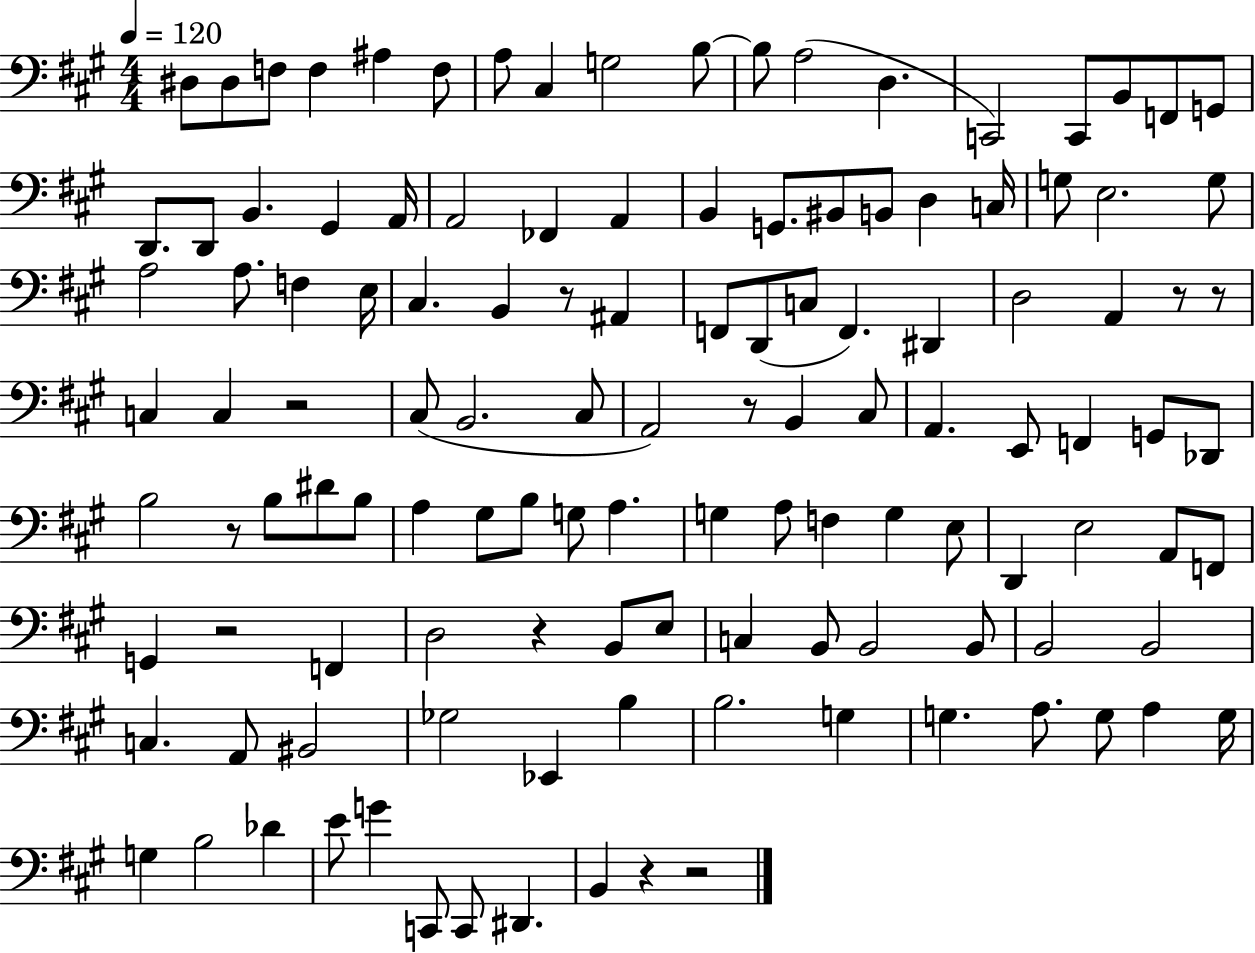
D#3/e D#3/e F3/e F3/q A#3/q F3/e A3/e C#3/q G3/h B3/e B3/e A3/h D3/q. C2/h C2/e B2/e F2/e G2/e D2/e. D2/e B2/q. G#2/q A2/s A2/h Fb2/q A2/q B2/q G2/e. B#2/e B2/e D3/q C3/s G3/e E3/h. G3/e A3/h A3/e. F3/q E3/s C#3/q. B2/q R/e A#2/q F2/e D2/e C3/e F2/q. D#2/q D3/h A2/q R/e R/e C3/q C3/q R/h C#3/e B2/h. C#3/e A2/h R/e B2/q C#3/e A2/q. E2/e F2/q G2/e Db2/e B3/h R/e B3/e D#4/e B3/e A3/q G#3/e B3/e G3/e A3/q. G3/q A3/e F3/q G3/q E3/e D2/q E3/h A2/e F2/e G2/q R/h F2/q D3/h R/q B2/e E3/e C3/q B2/e B2/h B2/e B2/h B2/h C3/q. A2/e B#2/h Gb3/h Eb2/q B3/q B3/h. G3/q G3/q. A3/e. G3/e A3/q G3/s G3/q B3/h Db4/q E4/e G4/q C2/e C2/e D#2/q. B2/q R/q R/h